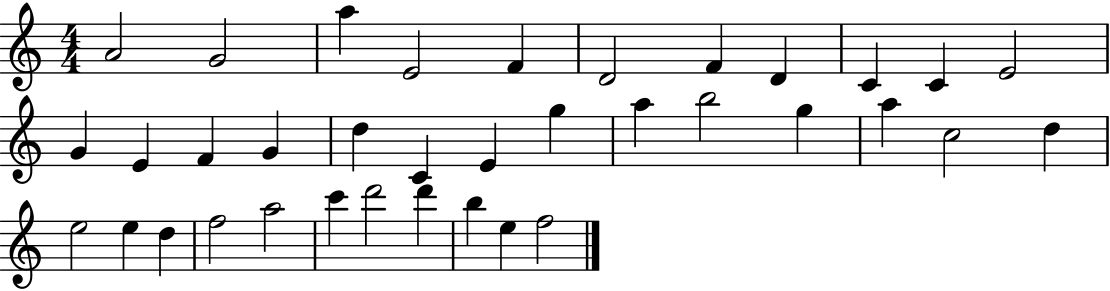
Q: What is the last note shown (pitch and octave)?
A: F5